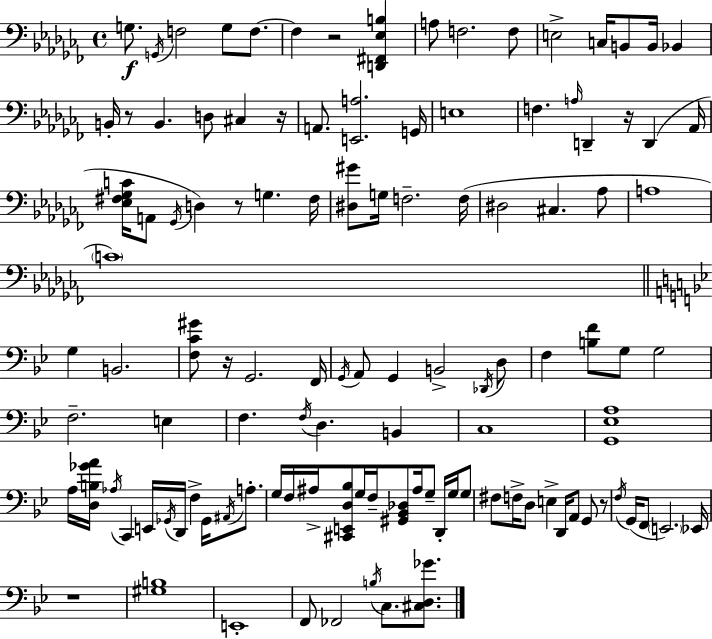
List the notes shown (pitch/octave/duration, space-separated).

G3/e. {G2/s} F3/h G3/e F3/e. F3/q R/h [D2,F#2,Eb3,B3]/q A3/e F3/h. F3/e E3/h C3/s B2/e B2/s Bb2/q B2/s R/e B2/q. D3/e C#3/q R/s A2/e. [E2,A3]/h. G2/s E3/w F3/q. {A3/s} D2/q R/s D2/q Ab2/s [Eb3,F#3,Gb3,C4]/s A2/e {Gb2/s} D3/q R/e G3/q. F#3/s [D#3,G#4]/e G3/s F3/h. F3/s D#3/h C#3/q. Ab3/e A3/w C4/w G3/q B2/h. [F3,C4,G#4]/e R/s G2/h. F2/s {G2/s} A2/e G2/q B2/h {Db2/s} D3/e F3/q [B3,F4]/e G3/e G3/h F3/h. E3/q F3/q. {F3/s} D3/q. B2/q C3/w [G2,Eb3,A3]/w A3/s [D3,B3,Gb4,A4]/s {Ab3/s} C2/q E2/s {Gb2/s} D2/s F3/q Gb2/s {A#2/s} A3/e. G3/s F3/s A#3/s [C#2,E2,D3,Bb3]/e G3/s F3/s [G#2,Bb2,Db3]/e A#3/s G3/e D2/s G3/s G3/e F#3/e F3/s D3/e E3/q D2/s A2/e G2/e R/e {F3/s} G2/s F2/e E2/h. Eb2/s R/w [G#3,B3]/w E2/w F2/e Fb2/h {B3/s} C3/e. [C#3,D3,Gb4]/e.